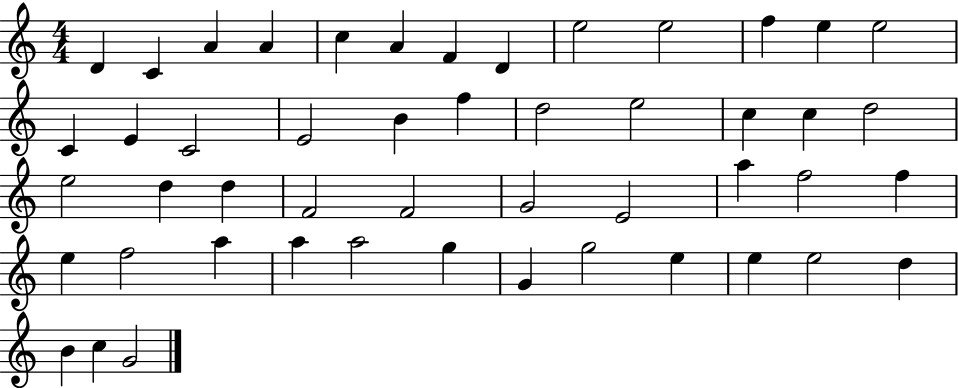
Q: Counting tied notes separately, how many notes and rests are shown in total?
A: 49